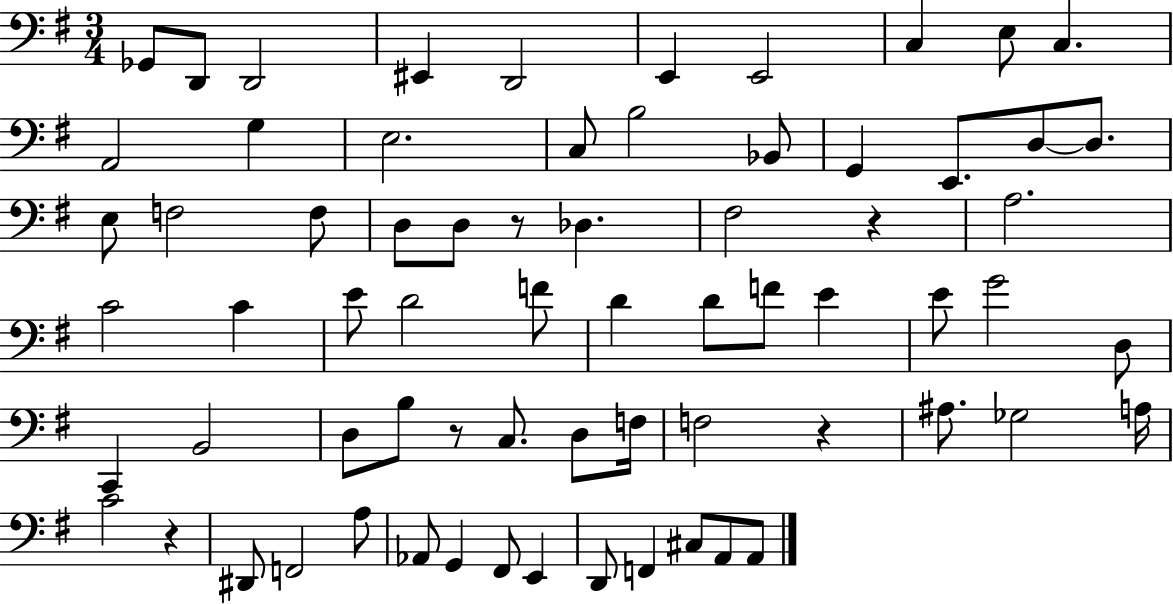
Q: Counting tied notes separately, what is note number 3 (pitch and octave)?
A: D2